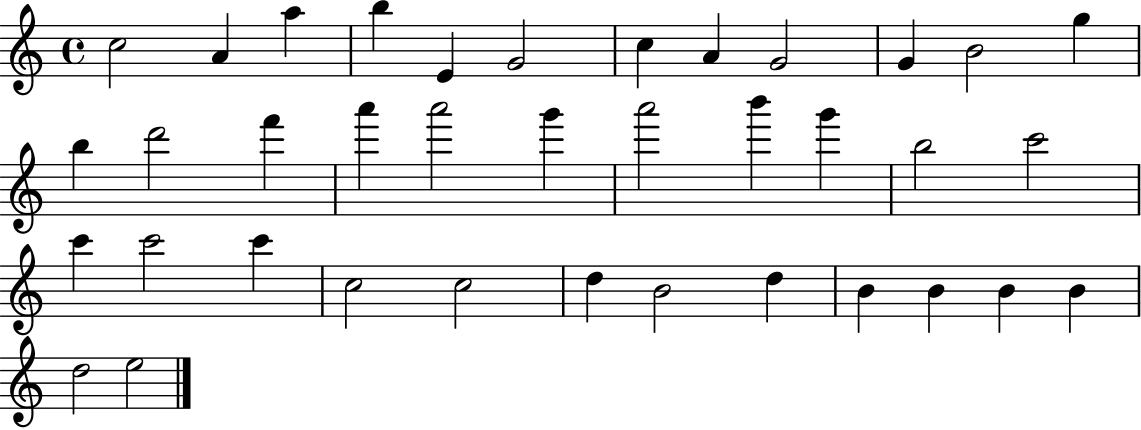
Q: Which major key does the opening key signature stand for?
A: C major